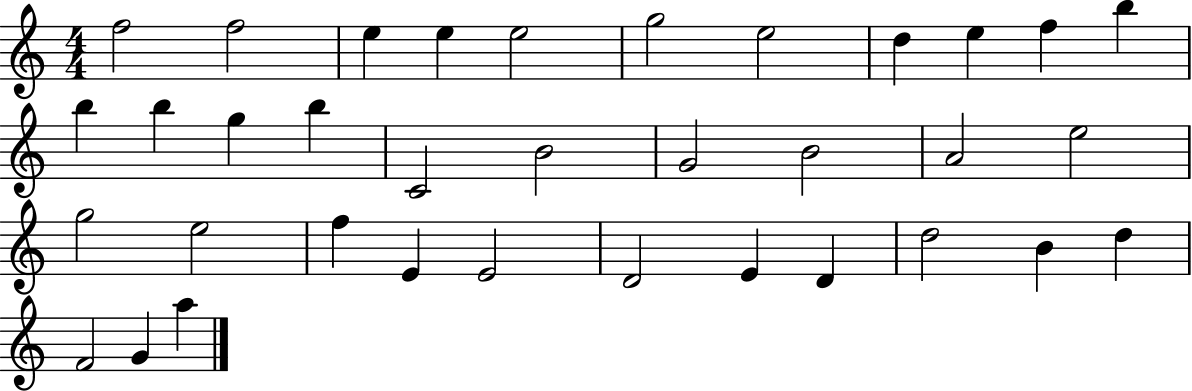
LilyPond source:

{
  \clef treble
  \numericTimeSignature
  \time 4/4
  \key c \major
  f''2 f''2 | e''4 e''4 e''2 | g''2 e''2 | d''4 e''4 f''4 b''4 | \break b''4 b''4 g''4 b''4 | c'2 b'2 | g'2 b'2 | a'2 e''2 | \break g''2 e''2 | f''4 e'4 e'2 | d'2 e'4 d'4 | d''2 b'4 d''4 | \break f'2 g'4 a''4 | \bar "|."
}